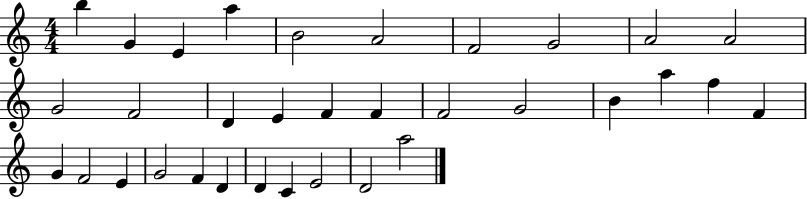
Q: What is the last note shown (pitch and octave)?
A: A5